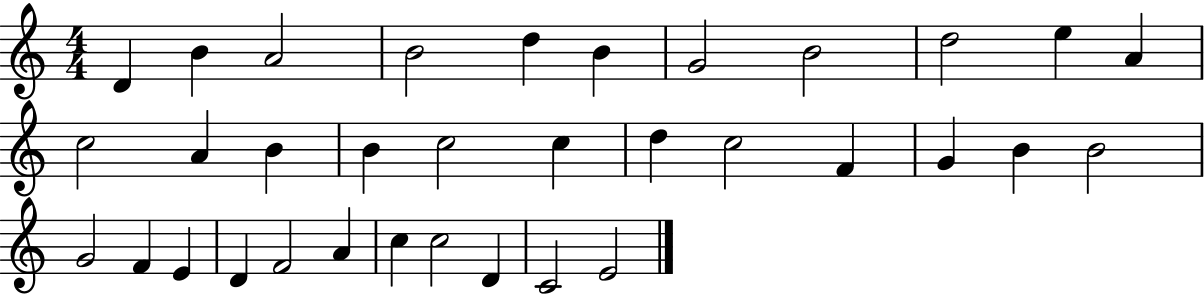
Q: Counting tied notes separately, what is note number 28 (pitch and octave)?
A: F4